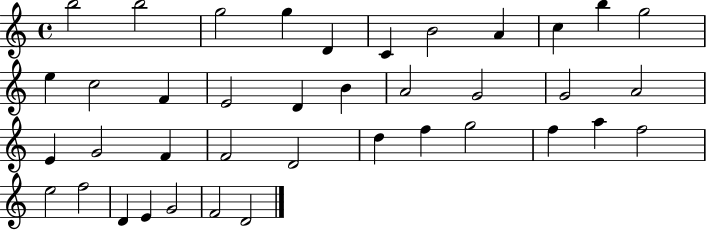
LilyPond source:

{
  \clef treble
  \time 4/4
  \defaultTimeSignature
  \key c \major
  b''2 b''2 | g''2 g''4 d'4 | c'4 b'2 a'4 | c''4 b''4 g''2 | \break e''4 c''2 f'4 | e'2 d'4 b'4 | a'2 g'2 | g'2 a'2 | \break e'4 g'2 f'4 | f'2 d'2 | d''4 f''4 g''2 | f''4 a''4 f''2 | \break e''2 f''2 | d'4 e'4 g'2 | f'2 d'2 | \bar "|."
}